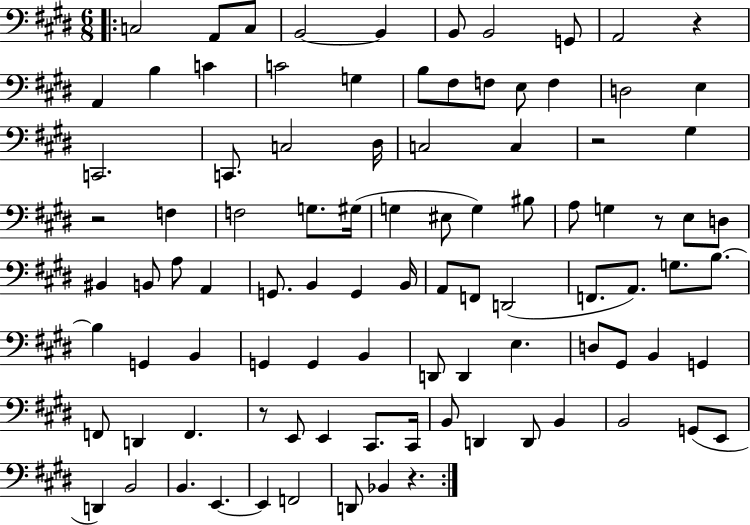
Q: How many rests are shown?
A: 6